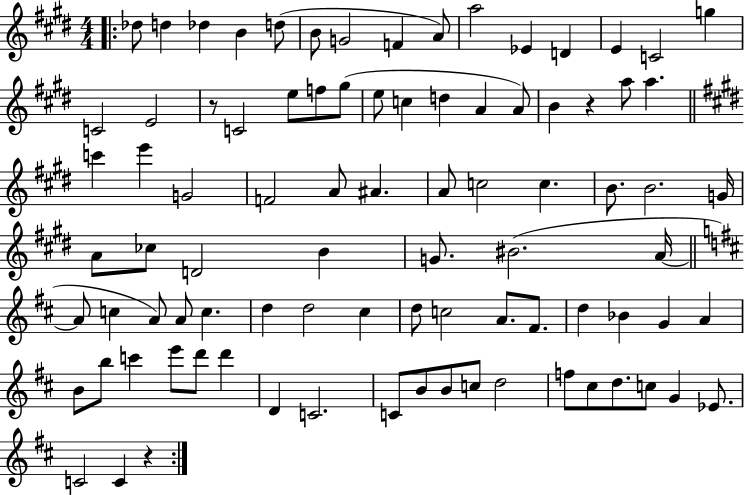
Db5/e D5/q Db5/q B4/q D5/e B4/e G4/h F4/q A4/e A5/h Eb4/q D4/q E4/q C4/h G5/q C4/h E4/h R/e C4/h E5/e F5/e G#5/e E5/e C5/q D5/q A4/q A4/e B4/q R/q A5/e A5/q. C6/q E6/q G4/h F4/h A4/e A#4/q. A4/e C5/h C5/q. B4/e. B4/h. G4/s A4/e Cb5/e D4/h B4/q G4/e. B#4/h. A4/s A4/e C5/q A4/e A4/e C5/q. D5/q D5/h C#5/q D5/e C5/h A4/e. F#4/e. D5/q Bb4/q G4/q A4/q B4/e B5/e C6/q E6/e D6/e D6/q D4/q C4/h. C4/e B4/e B4/e C5/e D5/h F5/e C#5/e D5/e. C5/e G4/q Eb4/e. C4/h C4/q R/q